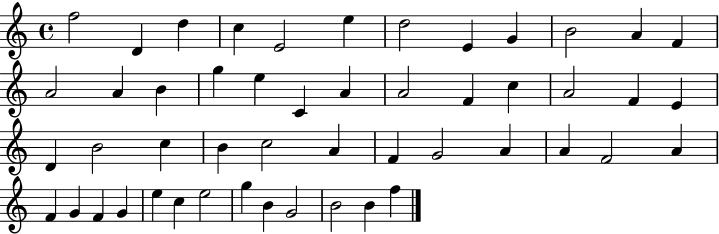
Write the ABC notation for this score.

X:1
T:
M:C
L:1/8
K:C
f4 D2 d2 | c2 E4 e2 | d4 E2 G2 | B4 A2 F2 |
A4 A2 B2 | g2 e2 C2 A2 | A4 F2 c2 | A4 F2 E2 |
D2 B4 c2 | B2 c4 A2 | F2 G4 A2 | A2 F4 A2 |
F2 G2 F2 G2 | e2 c2 e4 | g2 B2 G4 | B4 B2 f2 |]